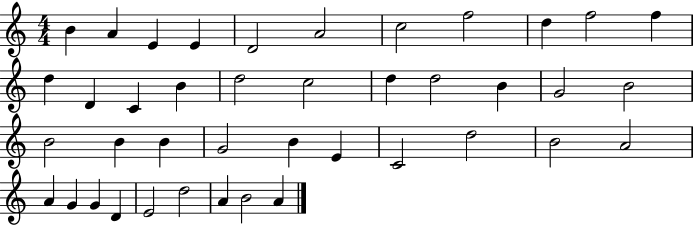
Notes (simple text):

B4/q A4/q E4/q E4/q D4/h A4/h C5/h F5/h D5/q F5/h F5/q D5/q D4/q C4/q B4/q D5/h C5/h D5/q D5/h B4/q G4/h B4/h B4/h B4/q B4/q G4/h B4/q E4/q C4/h D5/h B4/h A4/h A4/q G4/q G4/q D4/q E4/h D5/h A4/q B4/h A4/q